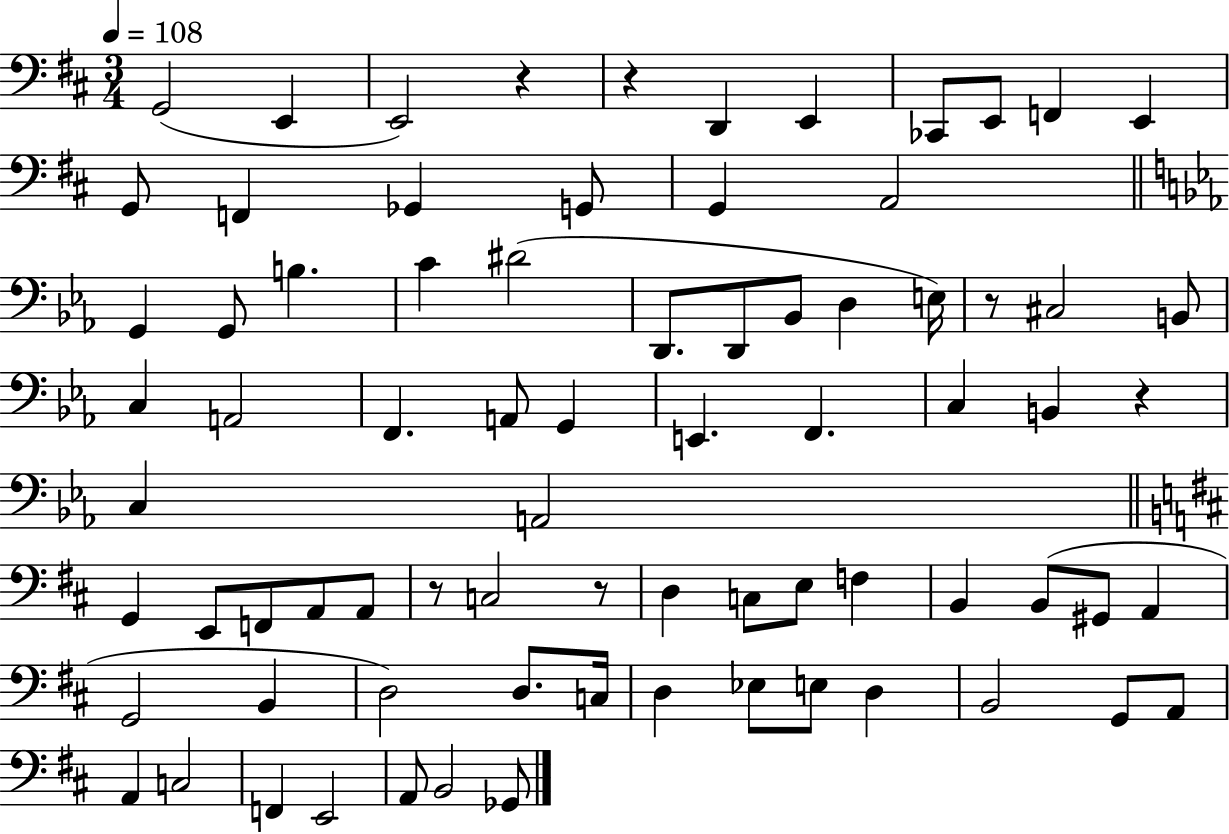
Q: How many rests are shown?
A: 6